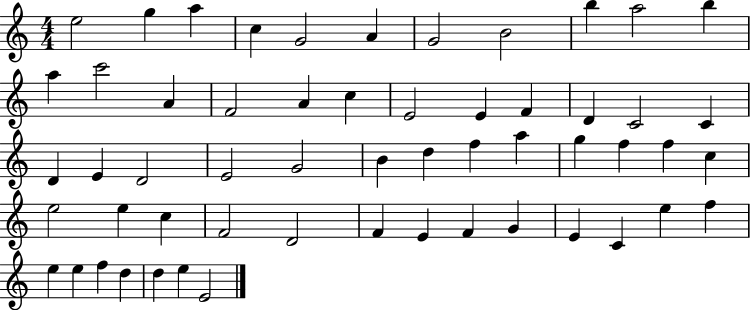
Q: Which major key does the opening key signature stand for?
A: C major